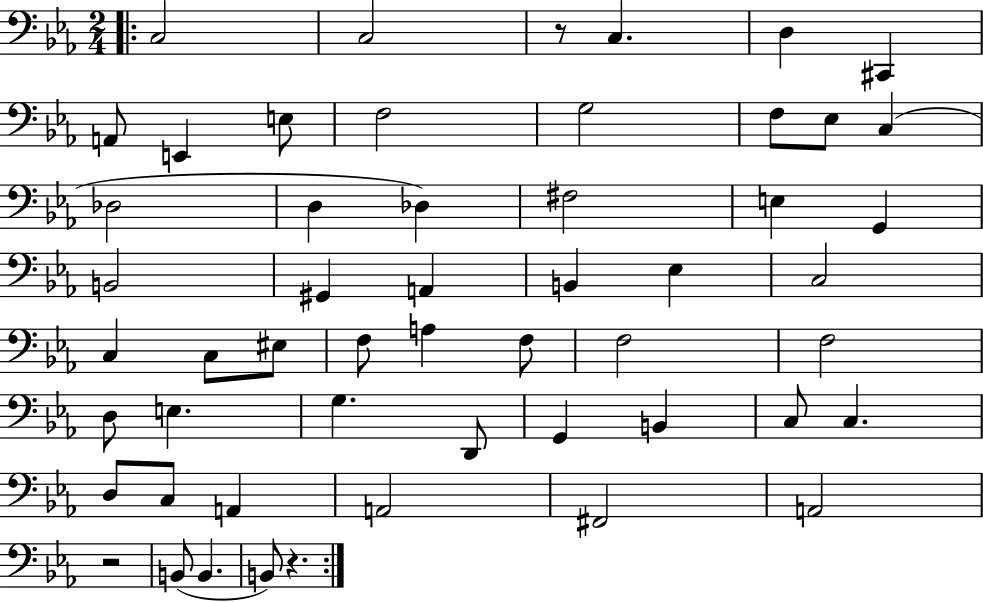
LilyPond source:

{
  \clef bass
  \numericTimeSignature
  \time 2/4
  \key ees \major
  \repeat volta 2 { \bar ".|:" c2 | c2 | r8 c4. | d4 cis,4 | \break a,8 e,4 e8 | f2 | g2 | f8 ees8 c4( | \break des2 | d4 des4) | fis2 | e4 g,4 | \break b,2 | gis,4 a,4 | b,4 ees4 | c2 | \break c4 c8 eis8 | f8 a4 f8 | f2 | f2 | \break d8 e4. | g4. d,8 | g,4 b,4 | c8 c4. | \break d8 c8 a,4 | a,2 | fis,2 | a,2 | \break r2 | b,8( b,4. | b,8) r4. | }
}